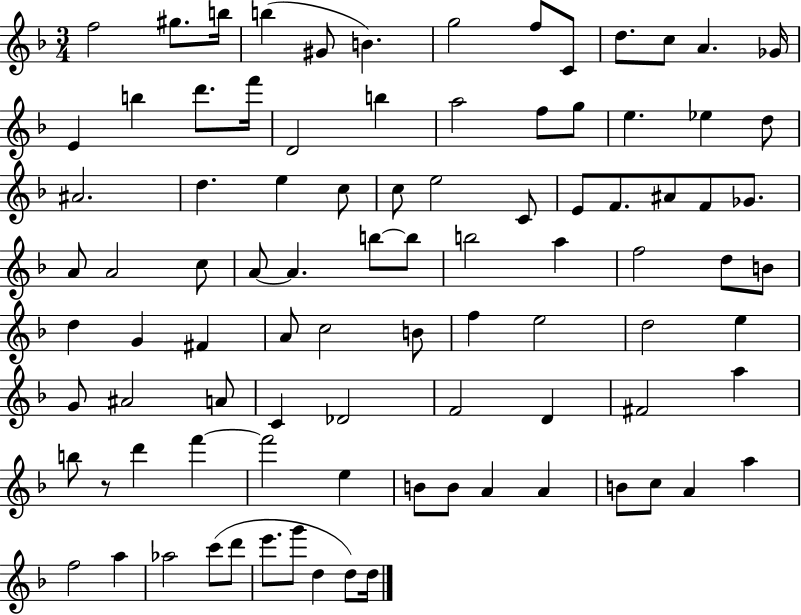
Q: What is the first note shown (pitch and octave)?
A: F5